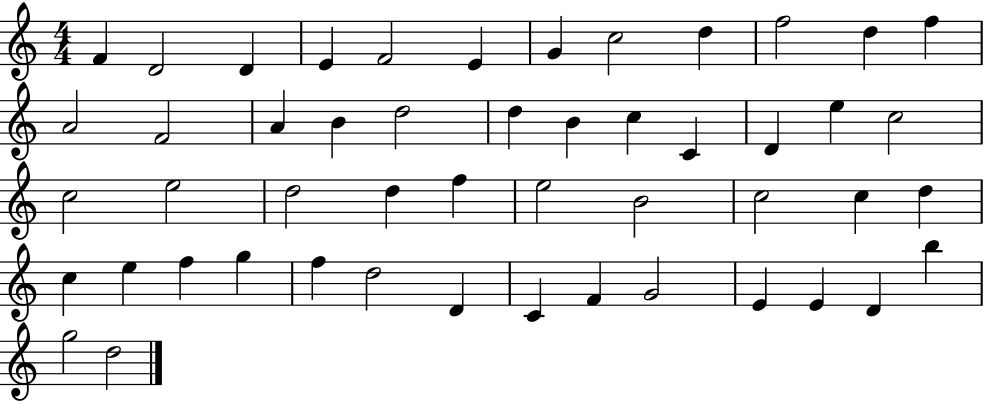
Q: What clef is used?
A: treble